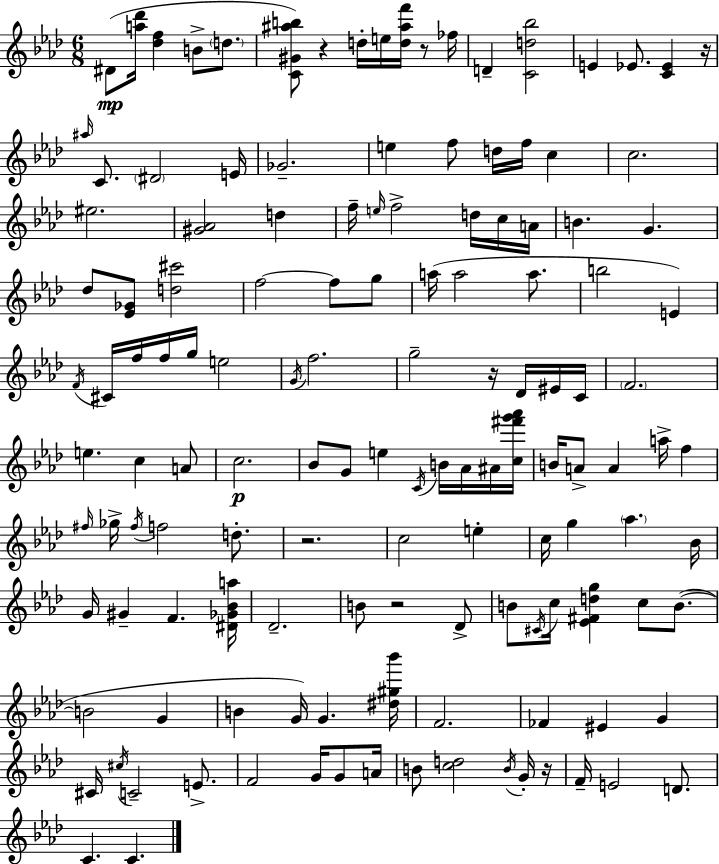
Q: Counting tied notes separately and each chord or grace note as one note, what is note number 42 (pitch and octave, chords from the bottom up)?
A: F5